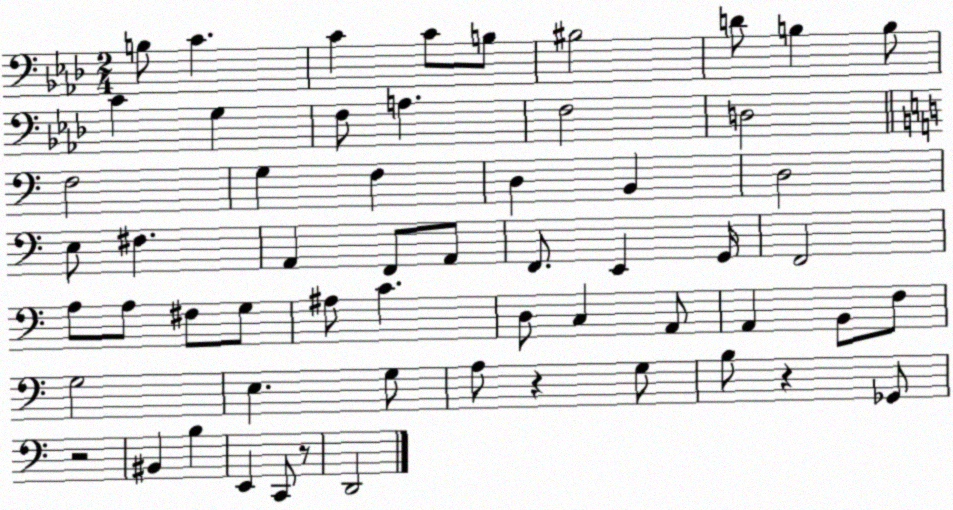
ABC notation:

X:1
T:
M:2/4
L:1/8
K:Ab clef=bass
=B, C3 | C2 C =B, | ^B,4 | =D =B,2 =B, |
C2 G,2 | F, =A,3 | F,4 | =D,4 ||
K:C clef=bass
F,4 | G,2 F,2 | D,2 B,,2 | D,4 |
E, ^F,3 | A,,2 F,, A,, | F,,3/2 E,,2 G,,/2 | F,,4 |
A, A, ^F, G, | ^A, C3 | D, C,2 A,, | A,,2 B,, F, |
G,4 | E,3 G, | A, z2 G, | B, z2 _G,, |
z4 | ^B,,2 =B,2 | E,,2 C,, z | D,,4 |]